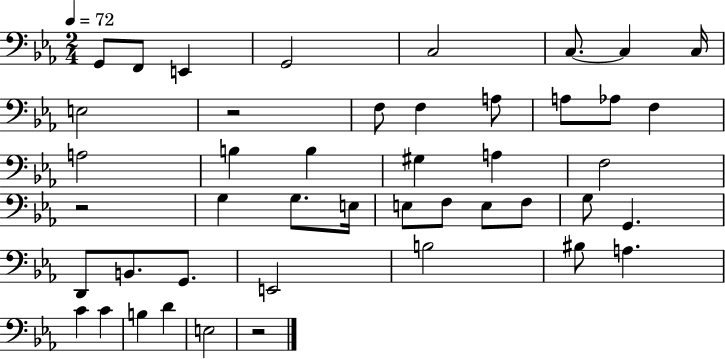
{
  \clef bass
  \numericTimeSignature
  \time 2/4
  \key ees \major
  \tempo 4 = 72
  g,8 f,8 e,4 | g,2 | c2 | c8.~ c4 c16 | \break e2 | r2 | f8 f4 a8 | a8 aes8 f4 | \break a2 | b4 b4 | gis4 a4 | f2 | \break r2 | g4 g8. e16 | e8 f8 e8 f8 | g8 g,4. | \break d,8 b,8. g,8. | e,2 | b2 | bis8 a4. | \break c'4 c'4 | b4 d'4 | e2 | r2 | \break \bar "|."
}